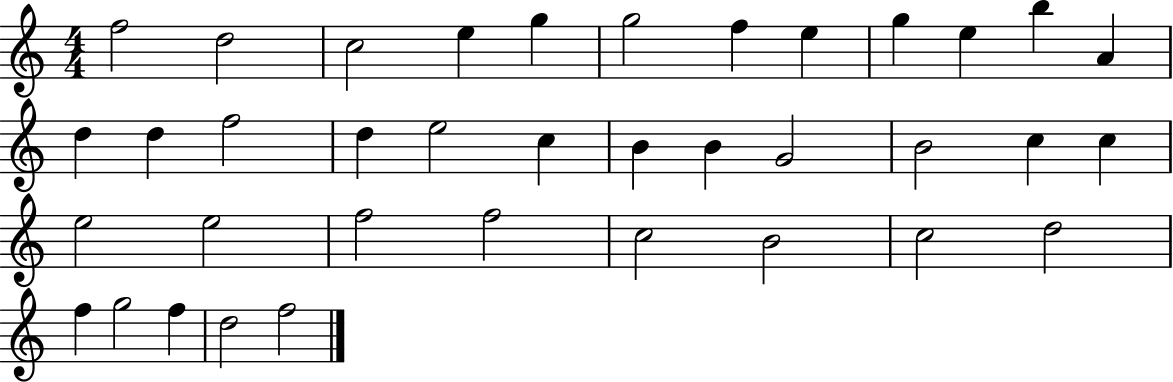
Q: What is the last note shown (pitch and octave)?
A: F5